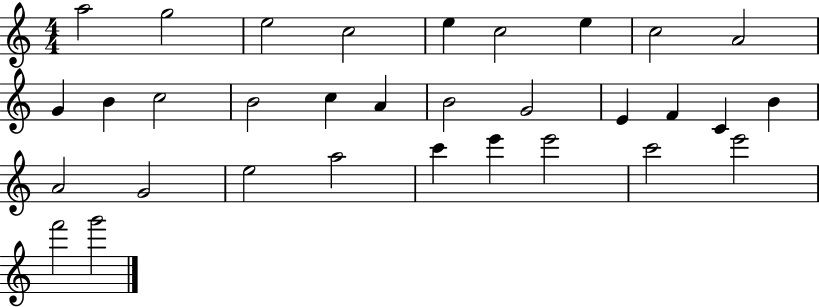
{
  \clef treble
  \numericTimeSignature
  \time 4/4
  \key c \major
  a''2 g''2 | e''2 c''2 | e''4 c''2 e''4 | c''2 a'2 | \break g'4 b'4 c''2 | b'2 c''4 a'4 | b'2 g'2 | e'4 f'4 c'4 b'4 | \break a'2 g'2 | e''2 a''2 | c'''4 e'''4 e'''2 | c'''2 e'''2 | \break f'''2 g'''2 | \bar "|."
}